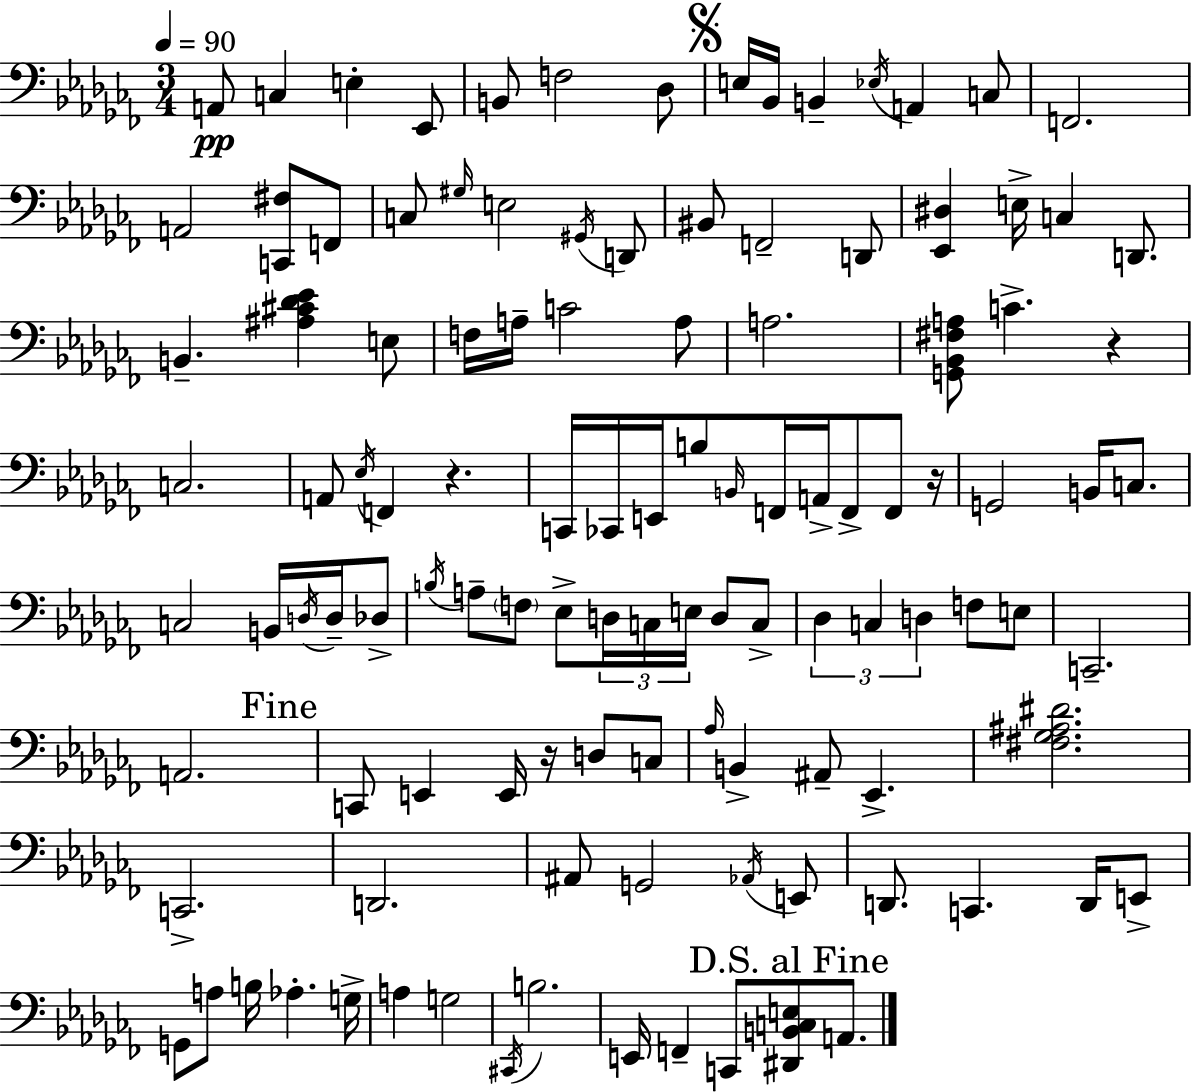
{
  \clef bass
  \numericTimeSignature
  \time 3/4
  \key aes \minor
  \tempo 4 = 90
  a,8\pp c4 e4-. ees,8 | b,8 f2 des8 | \mark \markup { \musicglyph "scripts.segno" } e16 bes,16 b,4-- \acciaccatura { ees16 } a,4 c8 | f,2. | \break a,2 <c, fis>8 f,8 | c8 \grace { gis16 } e2 \acciaccatura { gis,16 } d,8 | bis,8 f,2-- d,8 | <ees, dis>4 e16-> c4 d,8. | \break b,4.-- <ais cis' des' ees'>4 e8 | f16 a16-- c'2 a8 | a2. | <g, bes, fis a>8 c'4.-> r4 | \break c2. | a,8 \acciaccatura { ees16 } f,4 r4. | c,16 ces,16 e,16 b8 \grace { b,16 } f,16 a,16-> f,8-> f,8 r16 | g,2 b,16 c8. | \break c2 b,16 \acciaccatura { d16 } d16-- des8-> | \acciaccatura { b16 } a8-- \parenthesize f8 ees8-> \tuplet 3/2 { d16 c16 e16 } d8 c8-> | \tuplet 3/2 { des4 c4 d4 } f8 e8 | c,2.-- | \break a,2. | \once \override Score.RehearsalMark.break-visibility = #begin-of-line-invisible \once \override Score.RehearsalMark.self-alignment-X = #RIGHT \mark "Fine" c,8 e,4 e,16 r16 d8 c8 | \grace { aes16 } b,4-> ais,8-- ees,4.-> | <fis ges ais dis'>2. | \break c,2.-> | d,2. | ais,8 g,2 \acciaccatura { aes,16 } e,8 | d,8. c,4. d,16 e,8-> | \break g,8 a8 b16 aes4.-. g16-> | a4 g2 | \acciaccatura { cis,16 } b2. | e,16 f,4-- c,8 <dis, b, c e>8 a,8. | \break \once \override Score.RehearsalMark.break-visibility = #begin-of-line-invisible \once \override Score.RehearsalMark.self-alignment-X = #RIGHT \mark "D.S. al Fine" \bar "|."
}